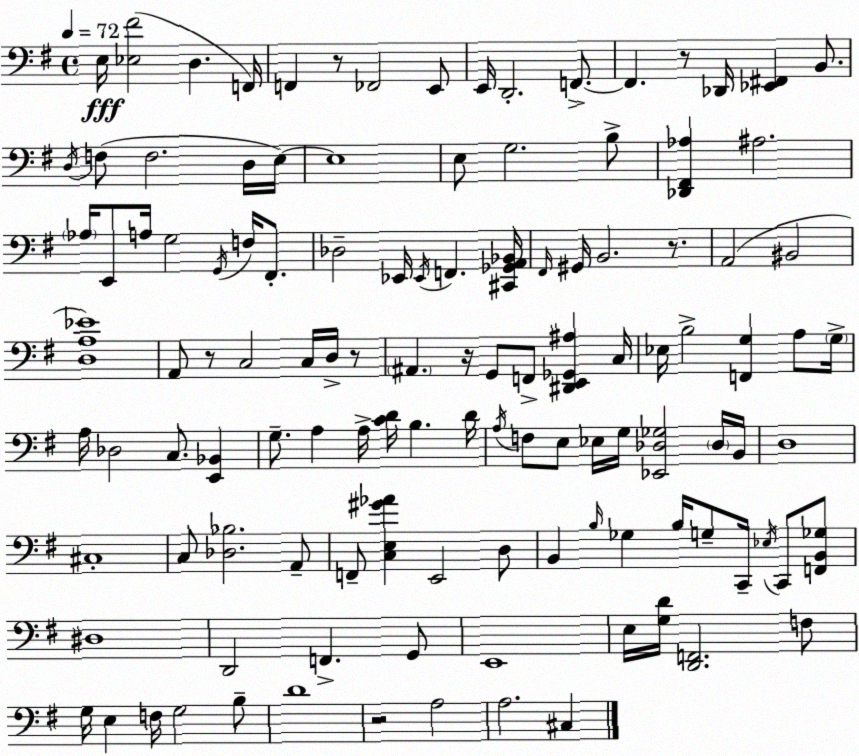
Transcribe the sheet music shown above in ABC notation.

X:1
T:
M:C
L:1/8
Q:1/4=72
K:G clef=bass
!fff!E,/2 ([_E,F]4 D,3 =F,,/2) | =F,,2 z _F,,4 E,, | E,,/2 .D,,6 !accent!=F,,3/2- | =F,,3 z _D,,/2 [_E,,^F,,]2 B,,3/2 |
{/D,/2} (=F, =F,6 D,/2 E,/2-) | E,8 | E, G,6 !accent!B, | [_D,,F,,_A,]2 ^A,6 |
_A,/2 E,, =A,/2 G,4 {/G,,/2} =F,/2 .^F,,3/2 | !tenuto!_D,4 _E,,/2 {/_E,,/2} =F,,3 [^C,,_G,,A,,_B,,]/2 | {F,,/2} ^G,,/2 B,,6 z3/2 | (A,,4 ^B,,4 |
[D,A,_E]8) | A,, z C,4 C,/2 !accent!D,/2 z | ^A,,3 z/2 G,, !accent!=F,, [^D,,E,,_G,,^A,]2 C,/2 | _E,/2 !accent!B,4 [=F,,G,]2 A, !accent!G,/2 |
A,/2 _D,4 C,3/2 [E,,_B,,]2 | !tenuto!G,3/2 A,2 !accent!A,/2 [CD]/2 B,3 D/2 | {/A,/2} =F, E, _E,/2 G,/2 [_E,,_D,_G,]4 _D,/2 B,,/2 | D,8 |
.^C,8 | C, [_D,_B,]6 !tenuto!A,, | !tenuto!=F,, [C,E,^G_A]2 E,,4 D, | B,,2 {B,/2} _G,2 B,/2 !tenuto!=G, !tenuto!C,,/2 {/_E,/2} C,, [=F,,B,,_G,] |
^D,8 | D,,4 !accent!=F,,3 G,, | E,,8 | E,/2 [G,D]/2 [D,,=F,,]6 =F, |
G,/2 E,2 =F,/2 G,4 !tenuto!B, | D8 | z4 A,4 | A,6 ^C,2 |]